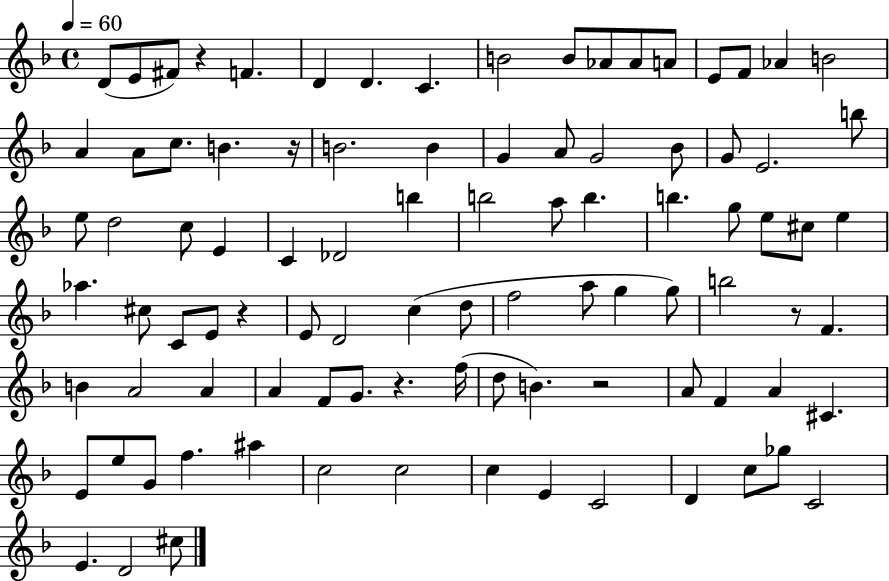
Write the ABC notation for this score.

X:1
T:
M:C
L:1/8
Q:1/4=60
K:F
(D E ^F) z2 =F3 | D2 D3 C3 | =B4 =B _A _A =A | E F _A2 =B4 |
A2 A c3/2 =B3 z/2 | =B6 =B2 | G2 A G4 B | G E6 =b |
e d4 c E2 | C2 _D4 =b2 | =b4 a =b3 | =b3 g e ^c e2 |
_a3 ^c =C E z2 | E D4 (c2 d | f4 a g2 g) | =b4 z F3 |
=B2 A4 A2 | A2 F G3/2 z3 (f/2 | d =B3) z4 | A F2 A2 ^C3 |
E e G f3 ^a2 | c4 c4 | c2 E2 C4 | D2 c _g C4 |
E3 D4 ^c |]